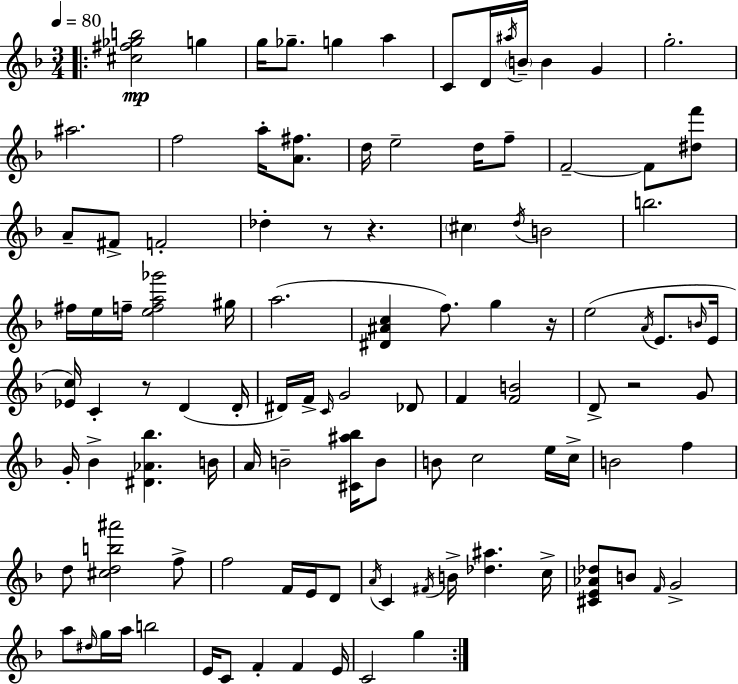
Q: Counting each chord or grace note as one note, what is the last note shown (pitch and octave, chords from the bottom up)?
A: G5